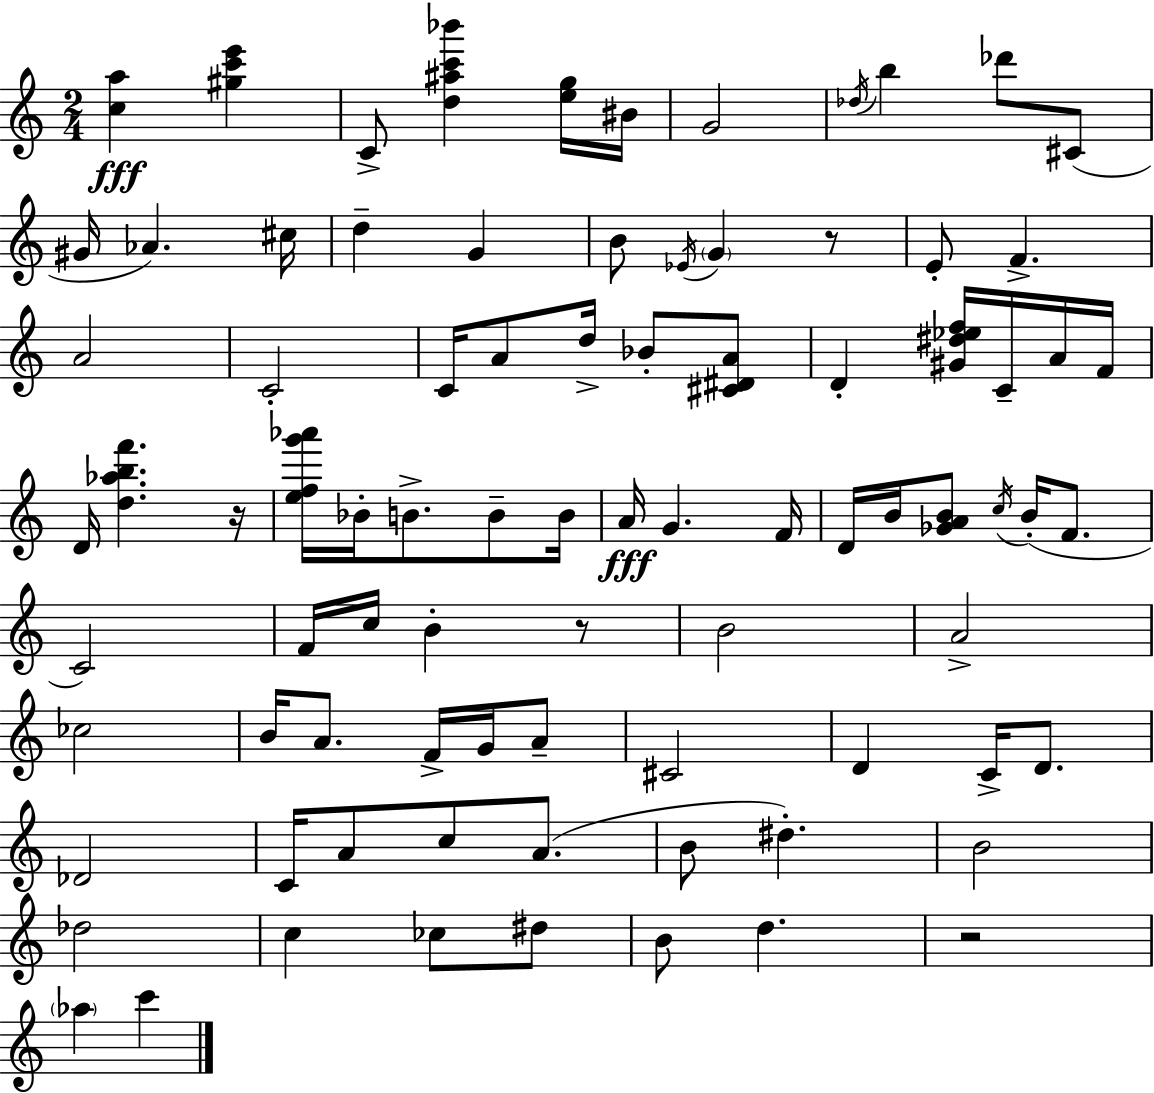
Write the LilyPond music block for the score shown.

{
  \clef treble
  \numericTimeSignature
  \time 2/4
  \key c \major
  <c'' a''>4\fff <gis'' c''' e'''>4 | c'8-> <d'' ais'' c''' bes'''>4 <e'' g''>16 bis'16 | g'2 | \acciaccatura { des''16 } b''4 des'''8 cis'8( | \break gis'16 aes'4.) cis''16 | d''4-- g'4 | b'8 \acciaccatura { ees'16 } \parenthesize g'4 r8 | e'8-. f'4.-> | \break a'2 | c'2-. | c'16 a'8 d''16-> bes'8-. <cis' dis' a'>8 | d'4-. <gis' dis'' ees'' f''>16 c'16-- a'16 f'16 | \break d'16 <d'' aes'' b'' f'''>4. r16 | <e'' f'' g''' aes'''>16 bes'16-. b'8.-> b'8-- b'16 | a'16\fff g'4. f'16 | d'16 b'16 <ges' a' b'>8 \acciaccatura { c''16 }( b'16-. f'8. | \break c'2) | f'16 c''16 b'4-. r8 | b'2 | a'2-> | \break ces''2 | b'16 a'8. f'16-> g'16 a'8-- | cis'2 | d'4 c'16-> d'8. | \break des'2 | c'16 a'8 c''8 a'8.( | b'8 dis''4.-.) | b'2 | \break des''2 | c''4 ces''8 dis''8 | b'8 d''4. | r2 | \break \parenthesize aes''4 c'''4 | \bar "|."
}